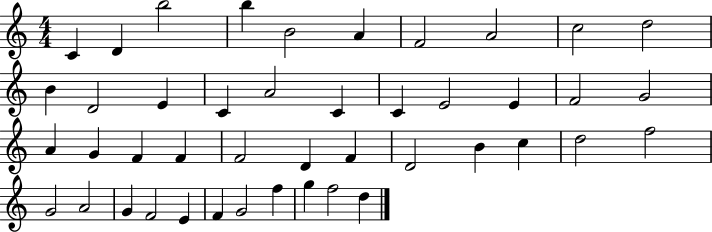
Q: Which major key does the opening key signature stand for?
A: C major